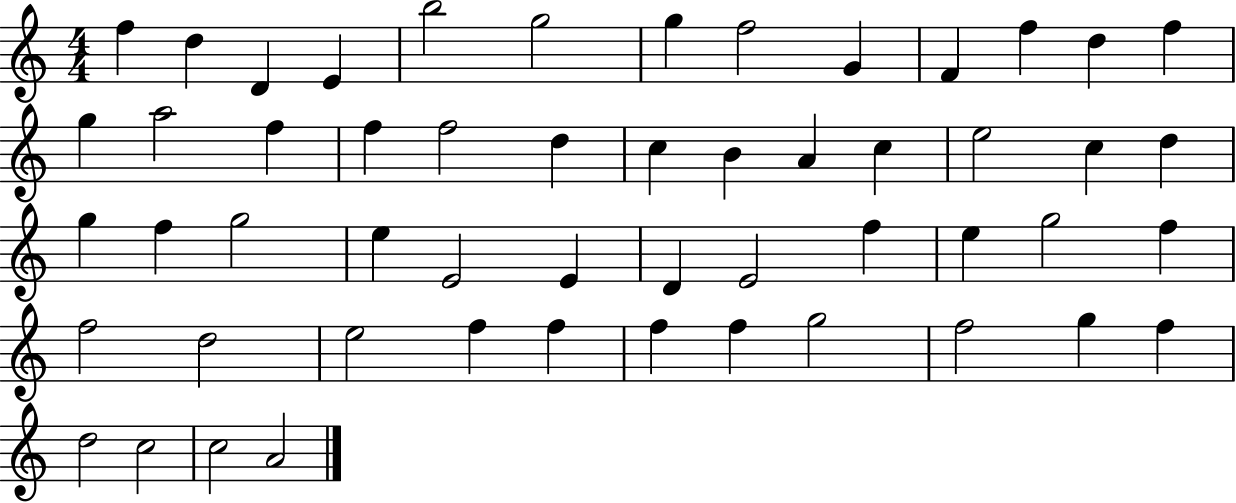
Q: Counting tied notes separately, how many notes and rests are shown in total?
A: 53